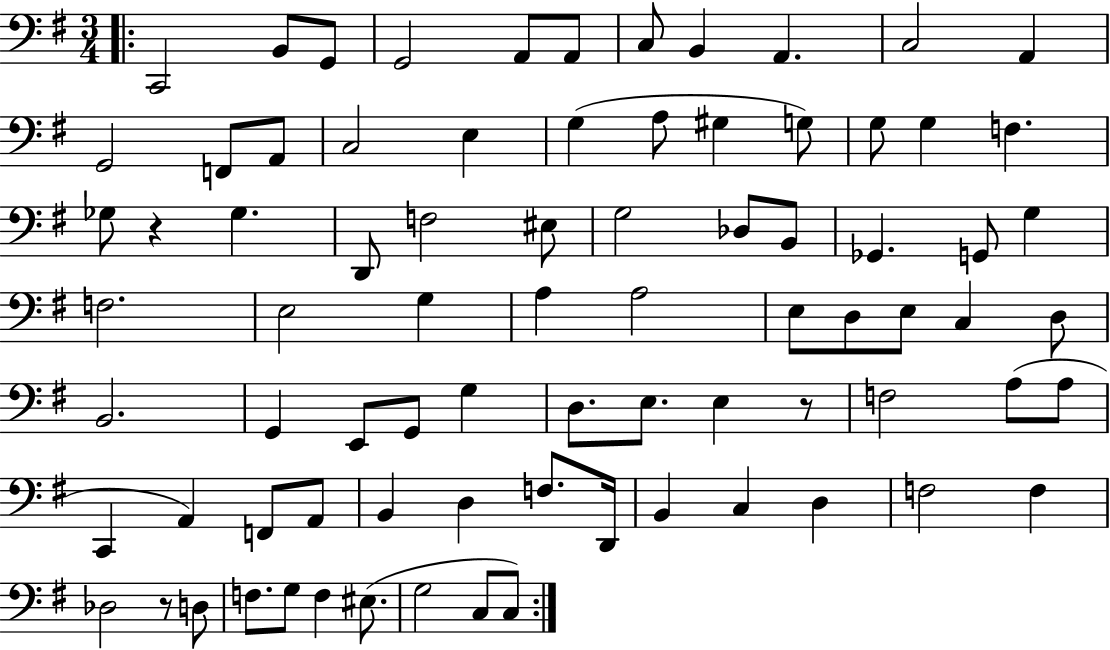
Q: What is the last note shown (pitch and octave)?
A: C3